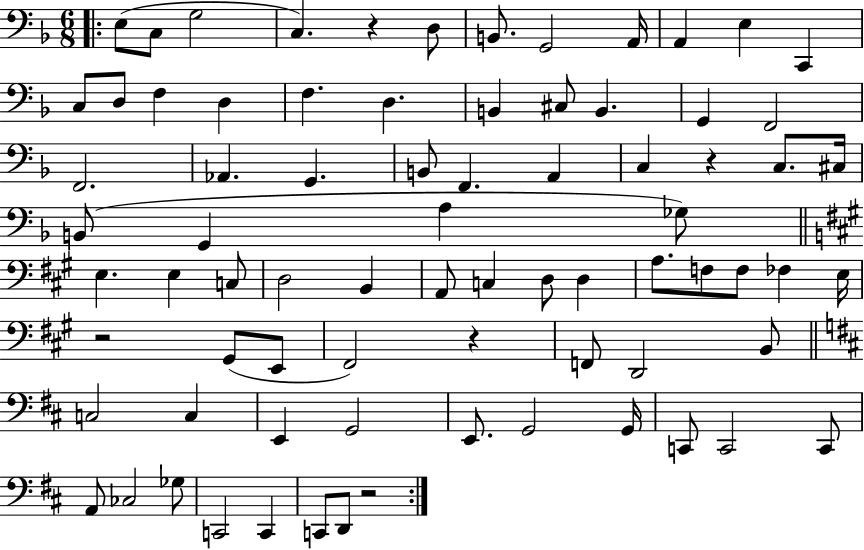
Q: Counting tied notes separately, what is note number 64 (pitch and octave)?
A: C2